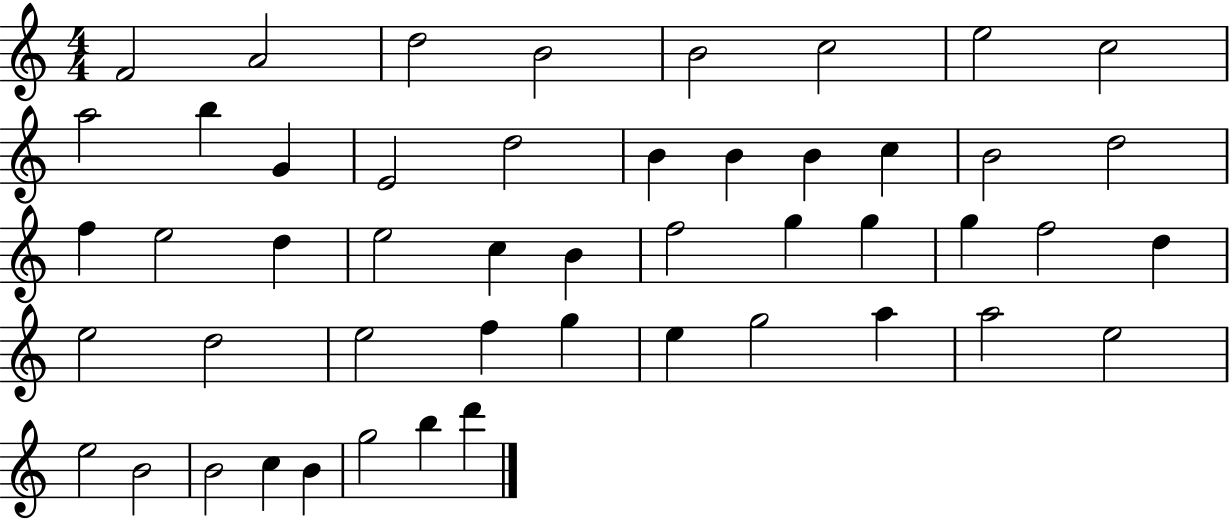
{
  \clef treble
  \numericTimeSignature
  \time 4/4
  \key c \major
  f'2 a'2 | d''2 b'2 | b'2 c''2 | e''2 c''2 | \break a''2 b''4 g'4 | e'2 d''2 | b'4 b'4 b'4 c''4 | b'2 d''2 | \break f''4 e''2 d''4 | e''2 c''4 b'4 | f''2 g''4 g''4 | g''4 f''2 d''4 | \break e''2 d''2 | e''2 f''4 g''4 | e''4 g''2 a''4 | a''2 e''2 | \break e''2 b'2 | b'2 c''4 b'4 | g''2 b''4 d'''4 | \bar "|."
}